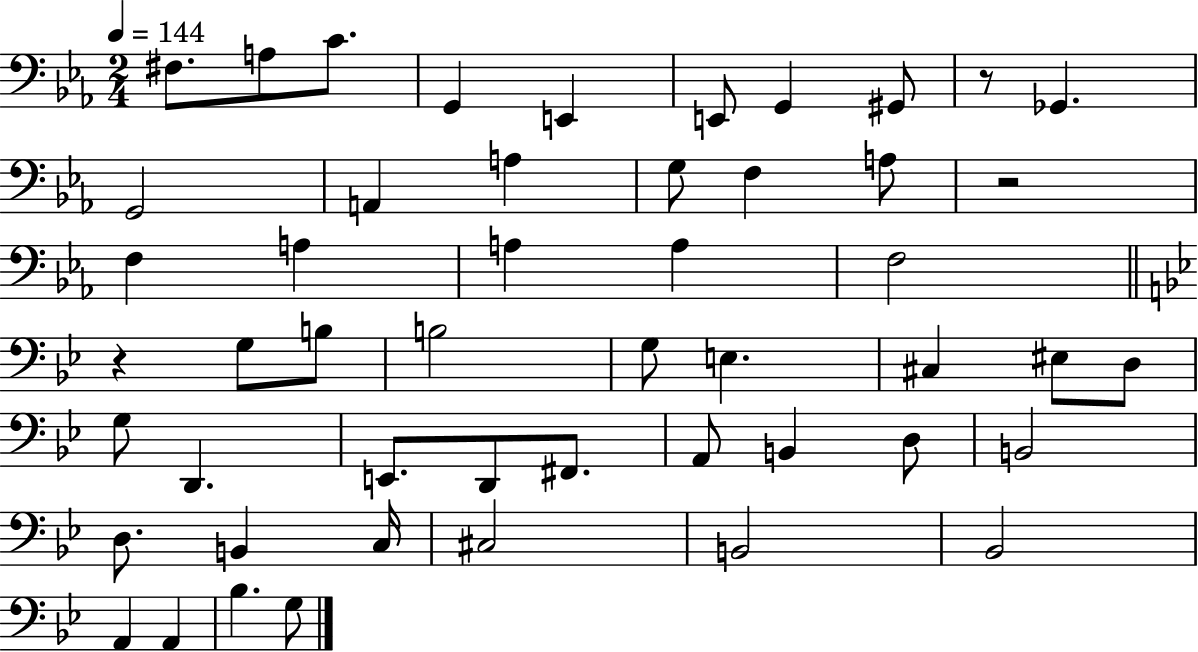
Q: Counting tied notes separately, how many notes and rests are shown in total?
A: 50